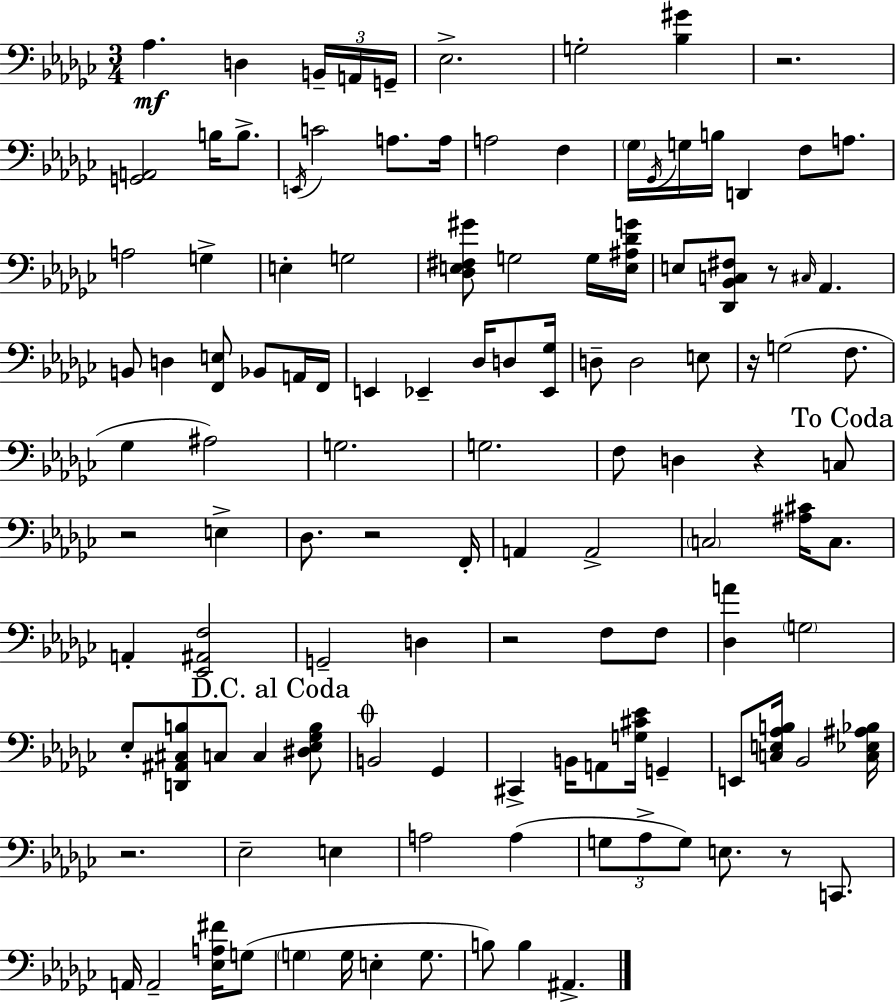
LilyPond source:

{
  \clef bass
  \numericTimeSignature
  \time 3/4
  \key ees \minor
  aes4.\mf d4 \tuplet 3/2 { b,16-- a,16 g,16-- } | ees2.-> | g2-. <bes gis'>4 | r2. | \break <g, a,>2 b16 b8.-> | \acciaccatura { e,16 } c'2 a8. a16 | a2 f4 | \parenthesize ges16 \acciaccatura { ges,16 } g16 b16 d,4 f8 a8. | \break a2 g4-> | e4-. g2 | <des e fis gis'>8 g2 g16 <e ais des' g'>16 | e8 <des, bes, c fis>8 r8 \grace { cis16 } aes,4. | \break b,8 d4 <f, e>8 bes,8 a,16 f,16 | e,4 ees,4-- des16 d8 <ees, ges>16 | d8-- d2 e8 | r16 g2( f8. | \break ges4 ais2) | g2. | g2. | f8 d4 r4 c8 | \break \once \override Score.RehearsalMark.break-visibility = #begin-of-line-invisible \once \override Score.RehearsalMark.self-alignment-X = #RIGHT \mark "To Coda" r2 e4-> | des8. r2 f,16-. | a,4 a,2-> | \parenthesize c2 <ais cis'>16 c8. | \break a,4-. <ees, ais, f>2 | g,2-- d4 | r2 f8 f8 | <des a'>4 \parenthesize g2 | \break ees8-. <d, ais, cis b>8 c8 c4 <dis ees ges b>8 | \once \override Score.RehearsalMark.break-visibility = #begin-of-line-invisible \once \override Score.RehearsalMark.self-alignment-X = #RIGHT \mark "D.C. al Coda" <>^\markup { \musicglyph "scripts.coda" } b,2 ges,4 | cis,4-> b,16 a,8 <g cis' ees'>16 g,4-- | e,8 <c e aes b>16 bes,2 <c ees ais bes>16 | \break r2. | ees2-- e4 | a2 a4( | \tuplet 3/2 { g8 aes8-> g8) } e8. r8 c,8. | \break a,16 a,2-- <ees a fis'>16 g8( | \parenthesize g4 g16 e4-. g8. | b8) b4 ais,4.-> | \bar "|."
}